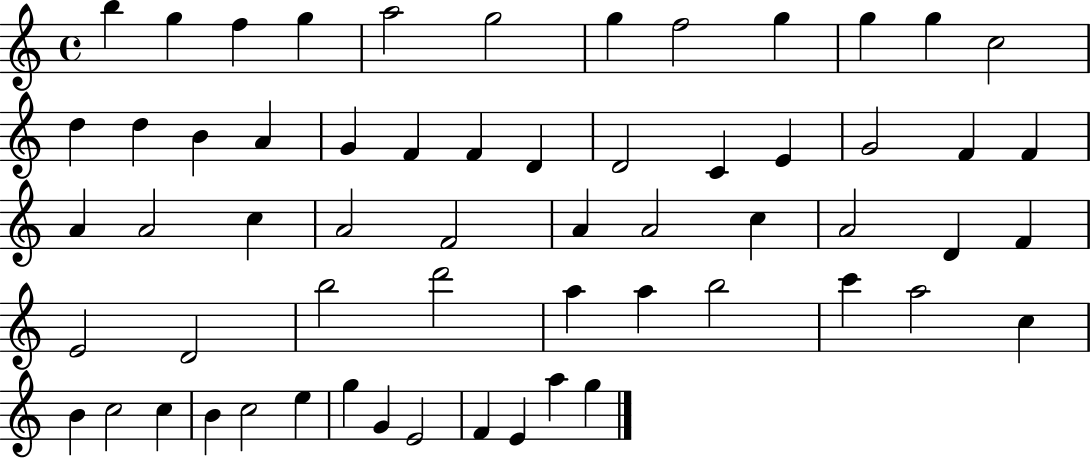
X:1
T:
M:C
L:1/8
K:C
b2 g2 f2 g2 | a4 g4 | g2 f4 g2 | g2 g2 c4 |
d2 d2 B2 A2 | G2 F2 F2 D2 | D4 C2 E2 | G4 F2 F2 |
A2 A4 c2 | A4 F4 | A2 A4 c2 | A4 D2 F2 |
E4 D4 | b4 d'4 | a2 a2 b4 | c'2 a4 c2 |
B2 c4 c2 | B2 c4 e2 | g2 G2 E4 | F2 E2 a2 g2 |]